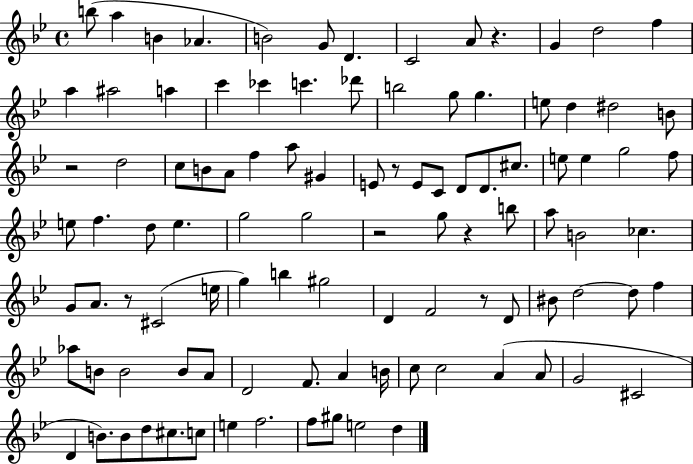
X:1
T:
M:C
L:1/8
K:Bb
(=b a2 =B2 _A3 | =B4) G D3 | C4 A z3 | G2 d4 f2 |
a2 ^a4 =a2 | c'2 _c'2 =c'3 _d' | =b4 g g3 | =e d2 ^d4 =B |
z4 d4 | c =B A f2 a ^G2 | =E z =E C D D3/2 ^c3/2 | =e =e2 g4 f |
=e f3 d =e3 | g4 g4 | z4 g z2 =b | a =B4 _c3 |
G A3/2 z (^C4 =e/2 | g2) =b2 ^g4 | D2 F4 z D | ^B d4- d f2 |
_a =B =B4 =B =A | D4 F3/2 A2 =B/2 | c c4 (A2 A | G4 ^C4 |
D2 =B3/2) =B d ^c3/2 =c | =e2 f6 | f ^g =e4 d2 |]